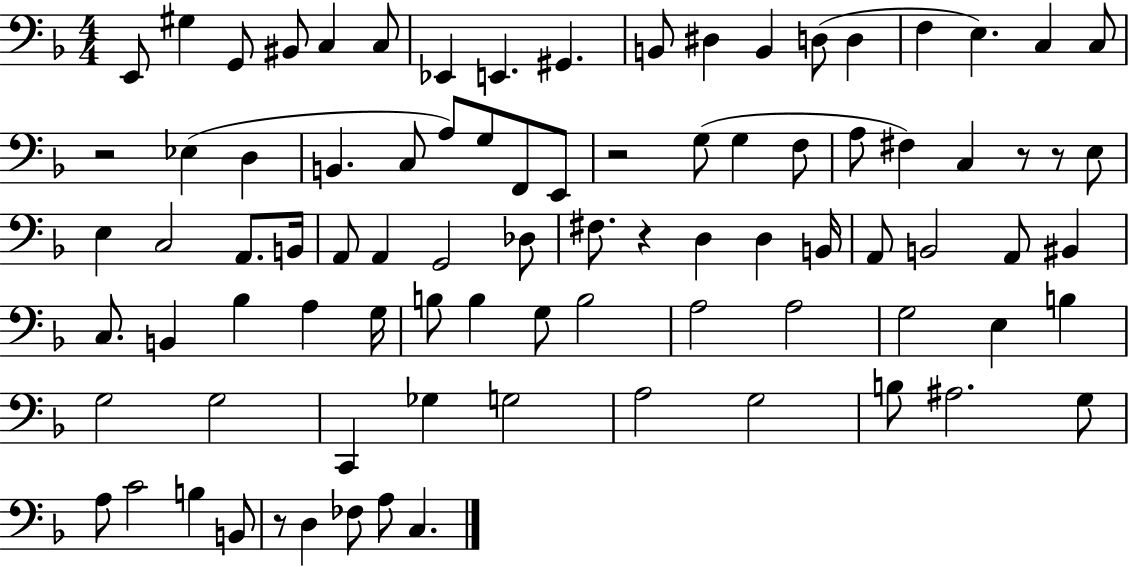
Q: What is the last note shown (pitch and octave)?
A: C3